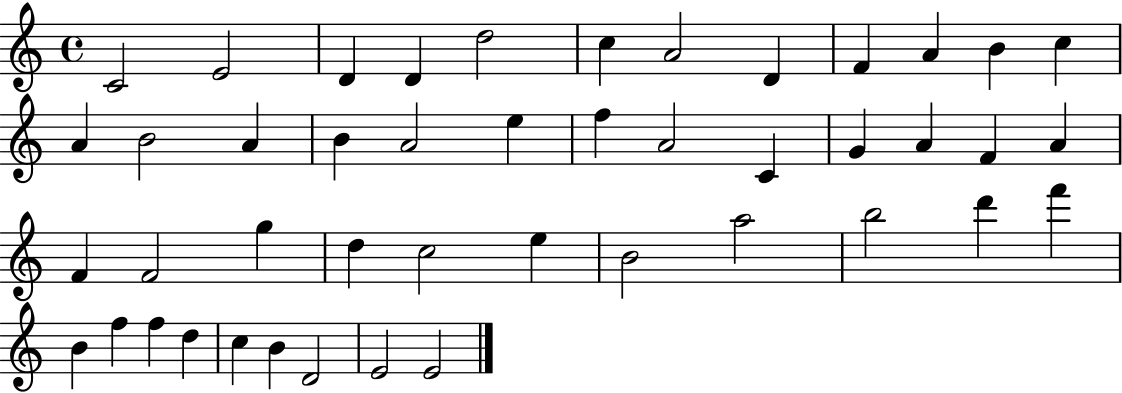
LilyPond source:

{
  \clef treble
  \time 4/4
  \defaultTimeSignature
  \key c \major
  c'2 e'2 | d'4 d'4 d''2 | c''4 a'2 d'4 | f'4 a'4 b'4 c''4 | \break a'4 b'2 a'4 | b'4 a'2 e''4 | f''4 a'2 c'4 | g'4 a'4 f'4 a'4 | \break f'4 f'2 g''4 | d''4 c''2 e''4 | b'2 a''2 | b''2 d'''4 f'''4 | \break b'4 f''4 f''4 d''4 | c''4 b'4 d'2 | e'2 e'2 | \bar "|."
}